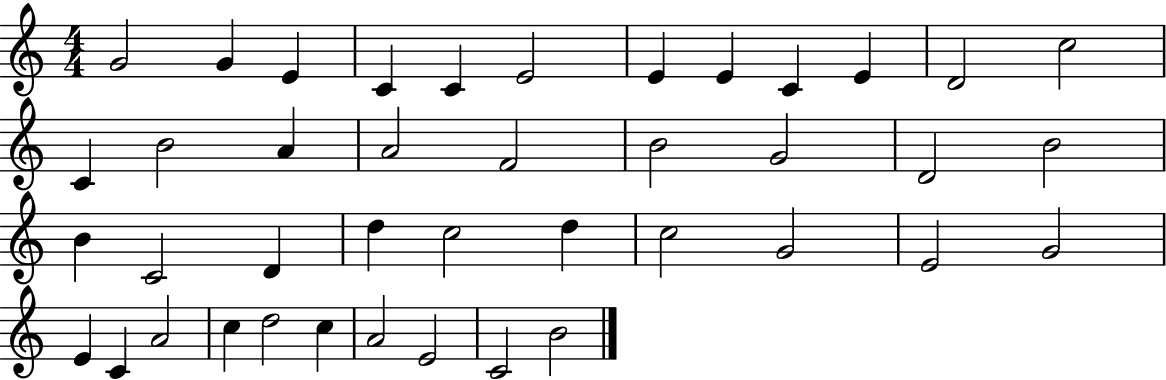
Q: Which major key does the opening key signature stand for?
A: C major